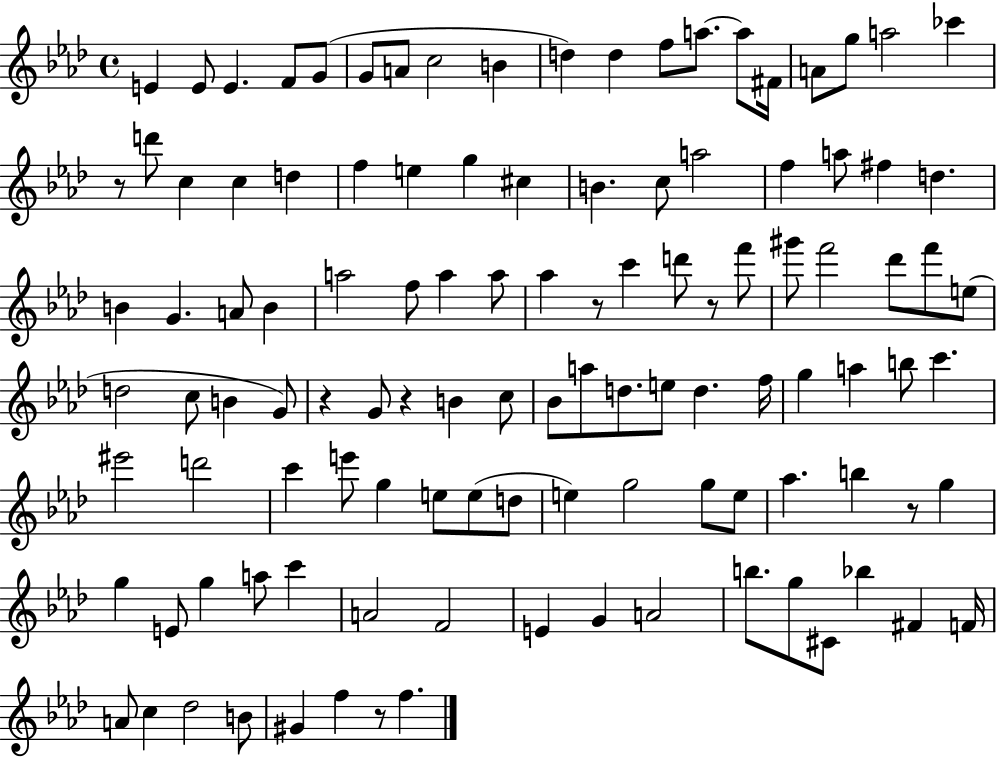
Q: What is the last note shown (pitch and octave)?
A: F5